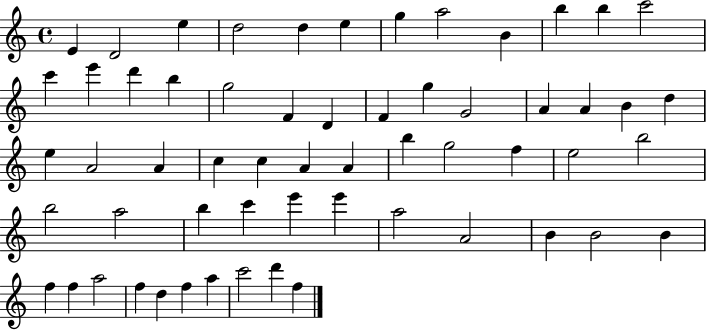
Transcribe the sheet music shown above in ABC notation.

X:1
T:
M:C
L:1/8
K:C
E2 D4 e2 | d4 d2 e2 | g2 a4 B2 | b2 b2 c'4 |
c'2 e'2 d'2 b2 | g4 F2 D2 | F2 g2 G4 | A2 A2 B2 d2 |
e2 A4 A2 | c2 c2 A2 A2 | b2 g4 f2 | e4 b4 |
b4 a4 | b2 c'2 e'2 e'2 | a4 A4 | B2 B4 B2 |
f2 f2 a4 | f2 d2 f2 a2 | c'4 d'2 f2 |]